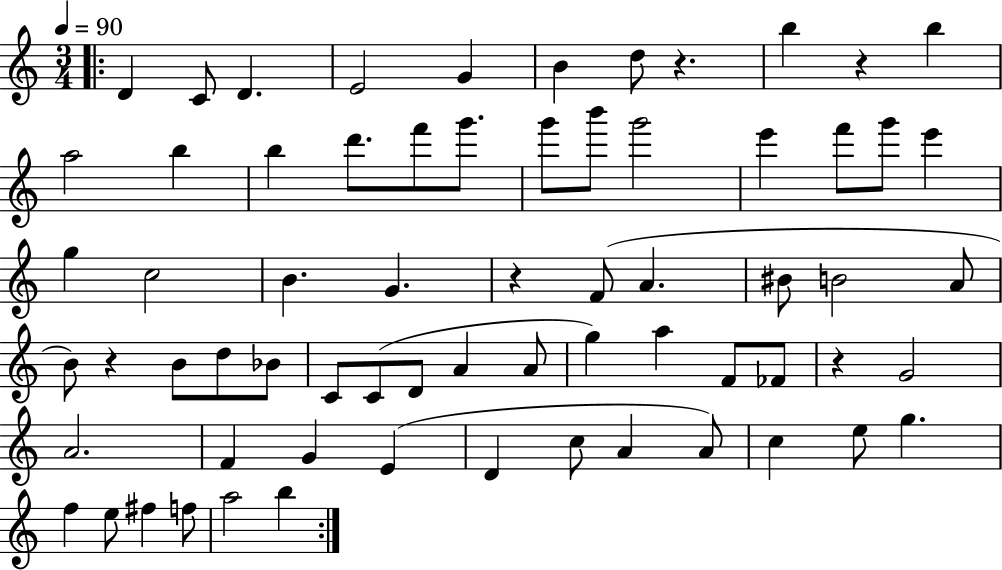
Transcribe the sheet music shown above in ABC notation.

X:1
T:
M:3/4
L:1/8
Q:1/4=90
K:C
|: D2 C D3 | E4 G2 | B2 d z3 | b2 z2 b2 |
a4 b2 | b2 d'3/2 f' g'3/2 | g' b' g'4 | e'2 f' g' e'2 |
g2 c4 | B3 G3 | z2 (F A3 | ^B =B4 A |
B) z2 B d _B | C (C D A2 A | g2) a2 F _F | z2 G4 |
A6 | F2 G2 (E2 | D2 c A2 A) | c2 e g3 |
f2 e ^f2 =f | a4 b2 :|